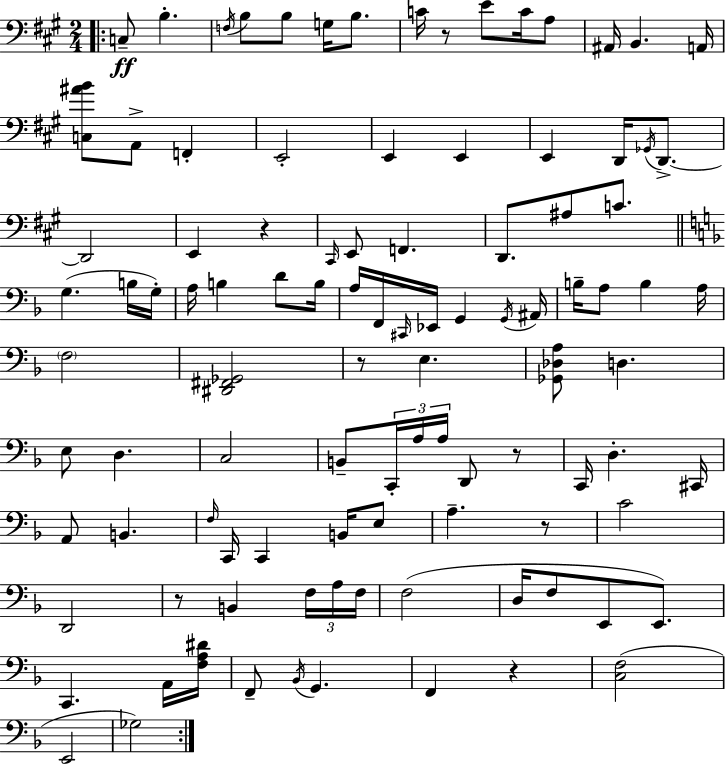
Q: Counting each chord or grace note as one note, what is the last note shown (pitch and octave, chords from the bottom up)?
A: Gb3